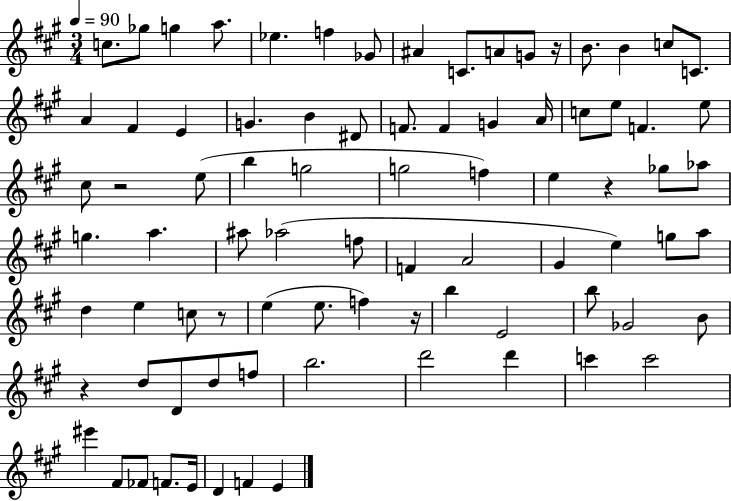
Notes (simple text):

C5/e. Gb5/e G5/q A5/e. Eb5/q. F5/q Gb4/e A#4/q C4/e. A4/e G4/e R/s B4/e. B4/q C5/e C4/e. A4/q F#4/q E4/q G4/q. B4/q D#4/e F4/e. F4/q G4/q A4/s C5/e E5/e F4/q. E5/e C#5/e R/h E5/e B5/q G5/h G5/h F5/q E5/q R/q Gb5/e Ab5/e G5/q. A5/q. A#5/e Ab5/h F5/e F4/q A4/h G#4/q E5/q G5/e A5/e D5/q E5/q C5/e R/e E5/q E5/e. F5/q R/s B5/q E4/h B5/e Gb4/h B4/e R/q D5/e D4/e D5/e F5/e B5/h. D6/h D6/q C6/q C6/h E#6/q F#4/e Fb4/e F4/e. E4/s D4/q F4/q E4/q